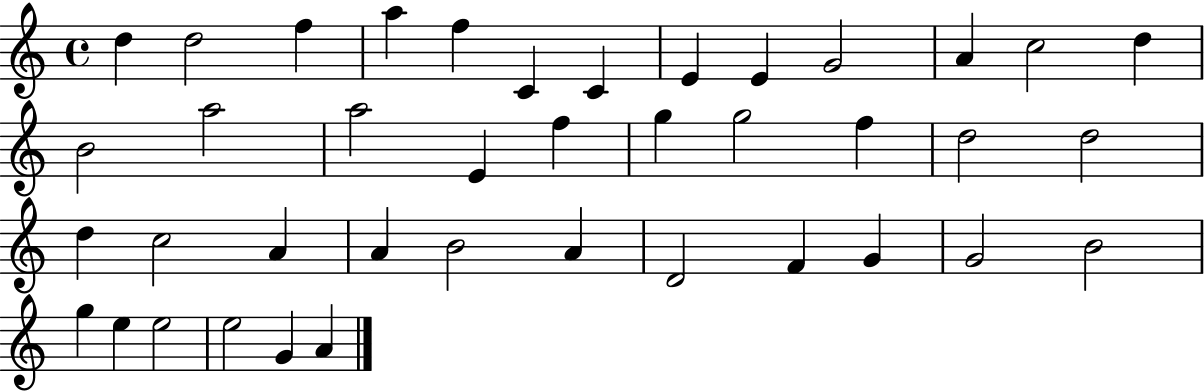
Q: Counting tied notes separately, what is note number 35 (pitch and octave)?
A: G5